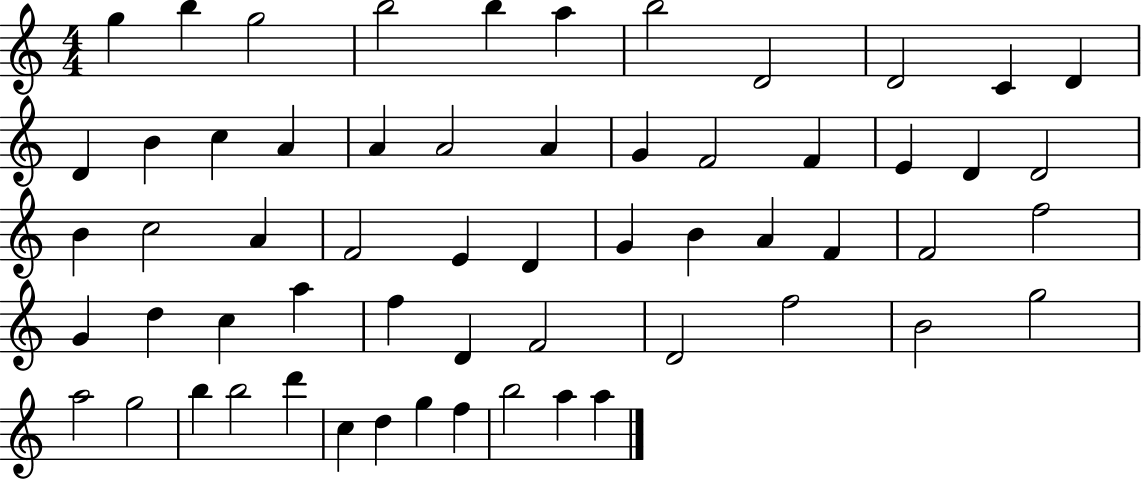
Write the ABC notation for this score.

X:1
T:
M:4/4
L:1/8
K:C
g2 b2 g4 | b4 b2 a2 | b4 D4 | D4 C2 D2 |
D2 B2 c2 A2 | A2 A4 A2 | G2 F4 F2 | E2 D2 D4 |
B2 c4 A2 | F4 E2 D2 | G2 B2 A2 F2 | F4 f4 |
G2 d2 c2 a2 | f2 D2 F4 | D4 f4 | B4 g4 |
a4 g4 | b2 b4 d'2 | c2 d2 g2 f2 | b4 a2 a2 |]